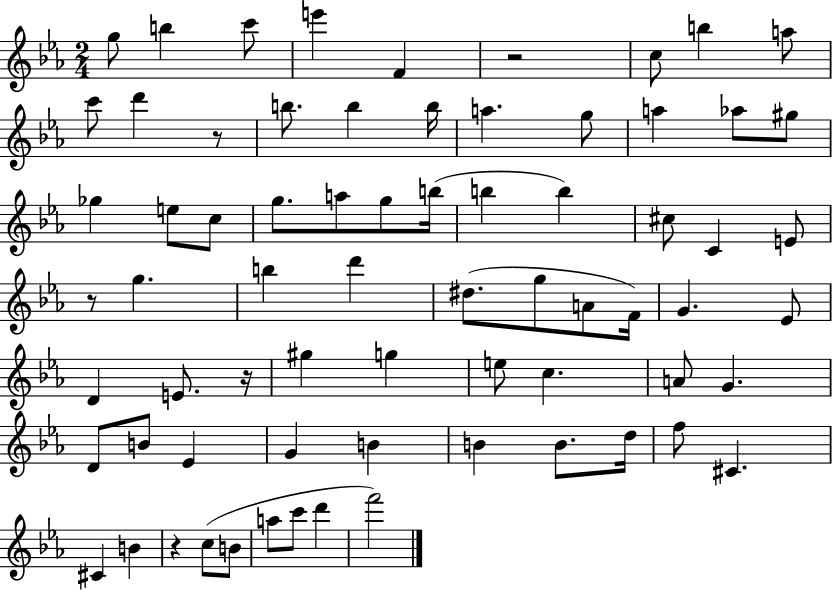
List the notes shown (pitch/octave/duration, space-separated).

G5/e B5/q C6/e E6/q F4/q R/h C5/e B5/q A5/e C6/e D6/q R/e B5/e. B5/q B5/s A5/q. G5/e A5/q Ab5/e G#5/e Gb5/q E5/e C5/e G5/e. A5/e G5/e B5/s B5/q B5/q C#5/e C4/q E4/e R/e G5/q. B5/q D6/q D#5/e. G5/e A4/e F4/s G4/q. Eb4/e D4/q E4/e. R/s G#5/q G5/q E5/e C5/q. A4/e G4/q. D4/e B4/e Eb4/q G4/q B4/q B4/q B4/e. D5/s F5/e C#4/q. C#4/q B4/q R/q C5/e B4/e A5/e C6/e D6/q F6/h